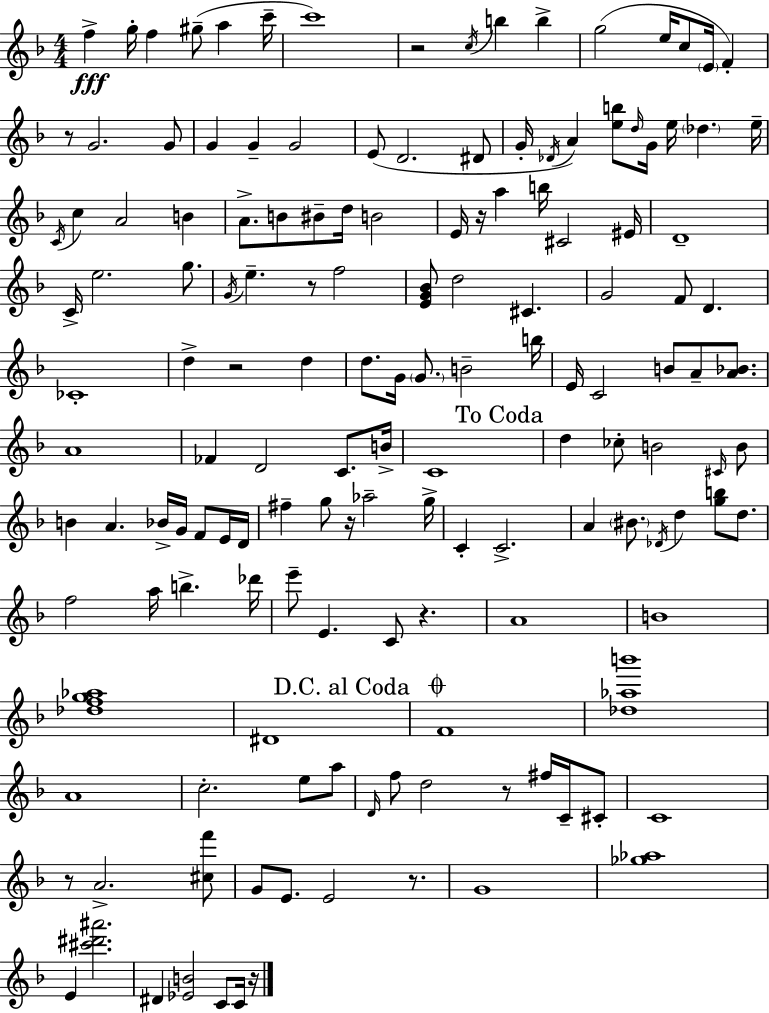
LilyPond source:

{
  \clef treble
  \numericTimeSignature
  \time 4/4
  \key f \major
  f''4->\fff g''16-. f''4 gis''8--( a''4 c'''16-- | c'''1) | r2 \acciaccatura { c''16 } b''4 b''4-> | g''2( e''16 c''8 \parenthesize e'16 f'4-.) | \break r8 g'2. g'8 | g'4 g'4-- g'2 | e'8( d'2. dis'8 | g'16-. \acciaccatura { des'16 } a'4) <e'' b''>8 \grace { d''16 } g'16 e''16 \parenthesize des''4. e''16-- | \break \acciaccatura { c'16 } c''4 a'2 b'4 | a'8.-> b'8 bis'8-- d''16 b'2 | e'16 r16 a''4 b''16 cis'2 eis'16 | d'1-- | \break c'16-> e''2. g''8. | \acciaccatura { g'16 } e''4.-- r8 f''2 | <e' g' bes'>8 d''2 cis'4. | g'2 f'8 d'4. | \break ces'1-. | d''4-> r2 d''4 | d''8. g'16 \parenthesize g'8. b'2-- b''16 | e'16 c'2 b'8 a'8-- <a' bes'>8. | \break a'1 | fes'4 d'2 c'8. b'16-> | c'1 | \once \override Score.RehearsalMark.break-visibility = #begin-of-line-invisible \once \override Score.RehearsalMark.self-alignment-X = #RIGHT \mark "To Coda" d''4 ces''8-. b'2 \grace { cis'16 } b'8 | \break b'4 a'4. bes'16-> g'16 f'8 e'16 d'16 | fis''4-- g''8 r16 aes''2-- g''16-> | c'4-. c'2.-> | a'4 \parenthesize bis'8. \acciaccatura { des'16 } d''4 <g'' b''>8 d''8. | \break f''2 a''16 b''4.-> des'''16 | e'''8-- e'4. c'8 r4. | a'1 | b'1 | \break <des'' f'' g'' aes''>1 | dis'1 | \once \override Score.RehearsalMark.break-visibility = #begin-of-line-invisible \once \override Score.RehearsalMark.self-alignment-X = #RIGHT \mark "D.C. al Coda" <>^\markup { \musicglyph "scripts.coda" } f'1 | <des'' aes'' b'''>1 | \break a'1 | c''2.-. e''8 a''8 | \grace { d'16 } f''8 d''2 r8 fis''16 c'16-- cis'8-. | c'1 | \break r8 a'2.-> <cis'' f'''>8 | g'8 e'8. e'2 r8. | g'1 | <ges'' aes''>1 | \break e'4 <cis''' dis''' ais'''>2. | dis'4 <ees' b'>2 c'8 c'16 r16 | \bar "|."
}